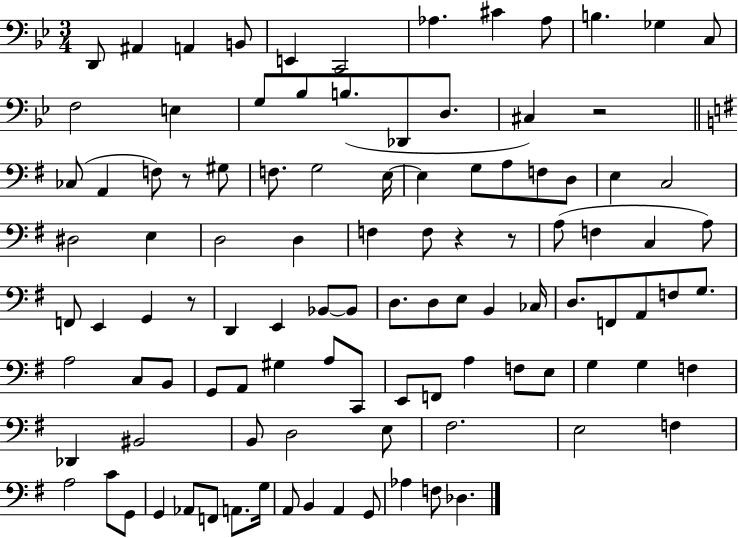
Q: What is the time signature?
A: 3/4